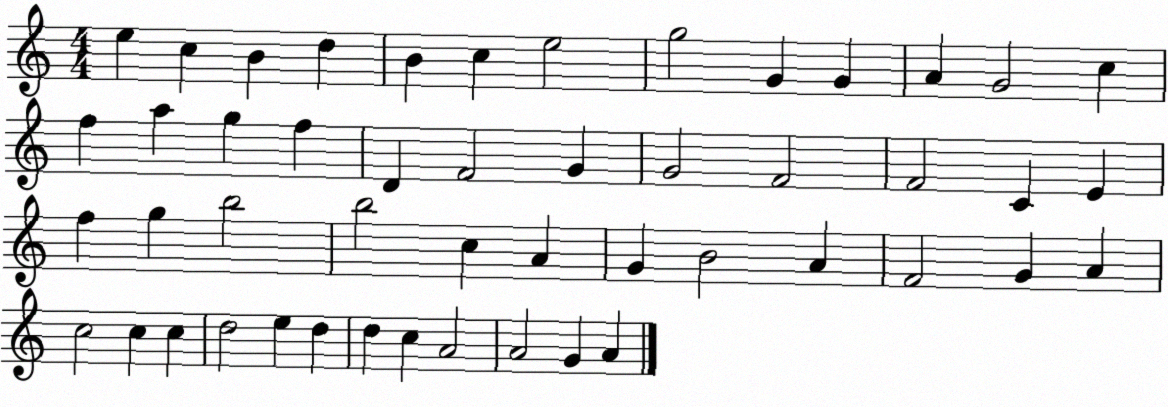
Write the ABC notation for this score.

X:1
T:
M:4/4
L:1/8
K:C
e2 c2 B2 d2 | B2 c2 e4 | g4 G2 G2 | A2 G4 c2 |
f2 a2 g2 f2 | D2 F4 G2 | G4 F4 | F4 C2 E2 |
f2 g2 b4 | b4 c2 A2 | G2 B4 A2 | F4 G2 A2 |
c4 c2 c2 | d4 e2 d2 | d2 c2 A4 | A4 G2 A2 |]